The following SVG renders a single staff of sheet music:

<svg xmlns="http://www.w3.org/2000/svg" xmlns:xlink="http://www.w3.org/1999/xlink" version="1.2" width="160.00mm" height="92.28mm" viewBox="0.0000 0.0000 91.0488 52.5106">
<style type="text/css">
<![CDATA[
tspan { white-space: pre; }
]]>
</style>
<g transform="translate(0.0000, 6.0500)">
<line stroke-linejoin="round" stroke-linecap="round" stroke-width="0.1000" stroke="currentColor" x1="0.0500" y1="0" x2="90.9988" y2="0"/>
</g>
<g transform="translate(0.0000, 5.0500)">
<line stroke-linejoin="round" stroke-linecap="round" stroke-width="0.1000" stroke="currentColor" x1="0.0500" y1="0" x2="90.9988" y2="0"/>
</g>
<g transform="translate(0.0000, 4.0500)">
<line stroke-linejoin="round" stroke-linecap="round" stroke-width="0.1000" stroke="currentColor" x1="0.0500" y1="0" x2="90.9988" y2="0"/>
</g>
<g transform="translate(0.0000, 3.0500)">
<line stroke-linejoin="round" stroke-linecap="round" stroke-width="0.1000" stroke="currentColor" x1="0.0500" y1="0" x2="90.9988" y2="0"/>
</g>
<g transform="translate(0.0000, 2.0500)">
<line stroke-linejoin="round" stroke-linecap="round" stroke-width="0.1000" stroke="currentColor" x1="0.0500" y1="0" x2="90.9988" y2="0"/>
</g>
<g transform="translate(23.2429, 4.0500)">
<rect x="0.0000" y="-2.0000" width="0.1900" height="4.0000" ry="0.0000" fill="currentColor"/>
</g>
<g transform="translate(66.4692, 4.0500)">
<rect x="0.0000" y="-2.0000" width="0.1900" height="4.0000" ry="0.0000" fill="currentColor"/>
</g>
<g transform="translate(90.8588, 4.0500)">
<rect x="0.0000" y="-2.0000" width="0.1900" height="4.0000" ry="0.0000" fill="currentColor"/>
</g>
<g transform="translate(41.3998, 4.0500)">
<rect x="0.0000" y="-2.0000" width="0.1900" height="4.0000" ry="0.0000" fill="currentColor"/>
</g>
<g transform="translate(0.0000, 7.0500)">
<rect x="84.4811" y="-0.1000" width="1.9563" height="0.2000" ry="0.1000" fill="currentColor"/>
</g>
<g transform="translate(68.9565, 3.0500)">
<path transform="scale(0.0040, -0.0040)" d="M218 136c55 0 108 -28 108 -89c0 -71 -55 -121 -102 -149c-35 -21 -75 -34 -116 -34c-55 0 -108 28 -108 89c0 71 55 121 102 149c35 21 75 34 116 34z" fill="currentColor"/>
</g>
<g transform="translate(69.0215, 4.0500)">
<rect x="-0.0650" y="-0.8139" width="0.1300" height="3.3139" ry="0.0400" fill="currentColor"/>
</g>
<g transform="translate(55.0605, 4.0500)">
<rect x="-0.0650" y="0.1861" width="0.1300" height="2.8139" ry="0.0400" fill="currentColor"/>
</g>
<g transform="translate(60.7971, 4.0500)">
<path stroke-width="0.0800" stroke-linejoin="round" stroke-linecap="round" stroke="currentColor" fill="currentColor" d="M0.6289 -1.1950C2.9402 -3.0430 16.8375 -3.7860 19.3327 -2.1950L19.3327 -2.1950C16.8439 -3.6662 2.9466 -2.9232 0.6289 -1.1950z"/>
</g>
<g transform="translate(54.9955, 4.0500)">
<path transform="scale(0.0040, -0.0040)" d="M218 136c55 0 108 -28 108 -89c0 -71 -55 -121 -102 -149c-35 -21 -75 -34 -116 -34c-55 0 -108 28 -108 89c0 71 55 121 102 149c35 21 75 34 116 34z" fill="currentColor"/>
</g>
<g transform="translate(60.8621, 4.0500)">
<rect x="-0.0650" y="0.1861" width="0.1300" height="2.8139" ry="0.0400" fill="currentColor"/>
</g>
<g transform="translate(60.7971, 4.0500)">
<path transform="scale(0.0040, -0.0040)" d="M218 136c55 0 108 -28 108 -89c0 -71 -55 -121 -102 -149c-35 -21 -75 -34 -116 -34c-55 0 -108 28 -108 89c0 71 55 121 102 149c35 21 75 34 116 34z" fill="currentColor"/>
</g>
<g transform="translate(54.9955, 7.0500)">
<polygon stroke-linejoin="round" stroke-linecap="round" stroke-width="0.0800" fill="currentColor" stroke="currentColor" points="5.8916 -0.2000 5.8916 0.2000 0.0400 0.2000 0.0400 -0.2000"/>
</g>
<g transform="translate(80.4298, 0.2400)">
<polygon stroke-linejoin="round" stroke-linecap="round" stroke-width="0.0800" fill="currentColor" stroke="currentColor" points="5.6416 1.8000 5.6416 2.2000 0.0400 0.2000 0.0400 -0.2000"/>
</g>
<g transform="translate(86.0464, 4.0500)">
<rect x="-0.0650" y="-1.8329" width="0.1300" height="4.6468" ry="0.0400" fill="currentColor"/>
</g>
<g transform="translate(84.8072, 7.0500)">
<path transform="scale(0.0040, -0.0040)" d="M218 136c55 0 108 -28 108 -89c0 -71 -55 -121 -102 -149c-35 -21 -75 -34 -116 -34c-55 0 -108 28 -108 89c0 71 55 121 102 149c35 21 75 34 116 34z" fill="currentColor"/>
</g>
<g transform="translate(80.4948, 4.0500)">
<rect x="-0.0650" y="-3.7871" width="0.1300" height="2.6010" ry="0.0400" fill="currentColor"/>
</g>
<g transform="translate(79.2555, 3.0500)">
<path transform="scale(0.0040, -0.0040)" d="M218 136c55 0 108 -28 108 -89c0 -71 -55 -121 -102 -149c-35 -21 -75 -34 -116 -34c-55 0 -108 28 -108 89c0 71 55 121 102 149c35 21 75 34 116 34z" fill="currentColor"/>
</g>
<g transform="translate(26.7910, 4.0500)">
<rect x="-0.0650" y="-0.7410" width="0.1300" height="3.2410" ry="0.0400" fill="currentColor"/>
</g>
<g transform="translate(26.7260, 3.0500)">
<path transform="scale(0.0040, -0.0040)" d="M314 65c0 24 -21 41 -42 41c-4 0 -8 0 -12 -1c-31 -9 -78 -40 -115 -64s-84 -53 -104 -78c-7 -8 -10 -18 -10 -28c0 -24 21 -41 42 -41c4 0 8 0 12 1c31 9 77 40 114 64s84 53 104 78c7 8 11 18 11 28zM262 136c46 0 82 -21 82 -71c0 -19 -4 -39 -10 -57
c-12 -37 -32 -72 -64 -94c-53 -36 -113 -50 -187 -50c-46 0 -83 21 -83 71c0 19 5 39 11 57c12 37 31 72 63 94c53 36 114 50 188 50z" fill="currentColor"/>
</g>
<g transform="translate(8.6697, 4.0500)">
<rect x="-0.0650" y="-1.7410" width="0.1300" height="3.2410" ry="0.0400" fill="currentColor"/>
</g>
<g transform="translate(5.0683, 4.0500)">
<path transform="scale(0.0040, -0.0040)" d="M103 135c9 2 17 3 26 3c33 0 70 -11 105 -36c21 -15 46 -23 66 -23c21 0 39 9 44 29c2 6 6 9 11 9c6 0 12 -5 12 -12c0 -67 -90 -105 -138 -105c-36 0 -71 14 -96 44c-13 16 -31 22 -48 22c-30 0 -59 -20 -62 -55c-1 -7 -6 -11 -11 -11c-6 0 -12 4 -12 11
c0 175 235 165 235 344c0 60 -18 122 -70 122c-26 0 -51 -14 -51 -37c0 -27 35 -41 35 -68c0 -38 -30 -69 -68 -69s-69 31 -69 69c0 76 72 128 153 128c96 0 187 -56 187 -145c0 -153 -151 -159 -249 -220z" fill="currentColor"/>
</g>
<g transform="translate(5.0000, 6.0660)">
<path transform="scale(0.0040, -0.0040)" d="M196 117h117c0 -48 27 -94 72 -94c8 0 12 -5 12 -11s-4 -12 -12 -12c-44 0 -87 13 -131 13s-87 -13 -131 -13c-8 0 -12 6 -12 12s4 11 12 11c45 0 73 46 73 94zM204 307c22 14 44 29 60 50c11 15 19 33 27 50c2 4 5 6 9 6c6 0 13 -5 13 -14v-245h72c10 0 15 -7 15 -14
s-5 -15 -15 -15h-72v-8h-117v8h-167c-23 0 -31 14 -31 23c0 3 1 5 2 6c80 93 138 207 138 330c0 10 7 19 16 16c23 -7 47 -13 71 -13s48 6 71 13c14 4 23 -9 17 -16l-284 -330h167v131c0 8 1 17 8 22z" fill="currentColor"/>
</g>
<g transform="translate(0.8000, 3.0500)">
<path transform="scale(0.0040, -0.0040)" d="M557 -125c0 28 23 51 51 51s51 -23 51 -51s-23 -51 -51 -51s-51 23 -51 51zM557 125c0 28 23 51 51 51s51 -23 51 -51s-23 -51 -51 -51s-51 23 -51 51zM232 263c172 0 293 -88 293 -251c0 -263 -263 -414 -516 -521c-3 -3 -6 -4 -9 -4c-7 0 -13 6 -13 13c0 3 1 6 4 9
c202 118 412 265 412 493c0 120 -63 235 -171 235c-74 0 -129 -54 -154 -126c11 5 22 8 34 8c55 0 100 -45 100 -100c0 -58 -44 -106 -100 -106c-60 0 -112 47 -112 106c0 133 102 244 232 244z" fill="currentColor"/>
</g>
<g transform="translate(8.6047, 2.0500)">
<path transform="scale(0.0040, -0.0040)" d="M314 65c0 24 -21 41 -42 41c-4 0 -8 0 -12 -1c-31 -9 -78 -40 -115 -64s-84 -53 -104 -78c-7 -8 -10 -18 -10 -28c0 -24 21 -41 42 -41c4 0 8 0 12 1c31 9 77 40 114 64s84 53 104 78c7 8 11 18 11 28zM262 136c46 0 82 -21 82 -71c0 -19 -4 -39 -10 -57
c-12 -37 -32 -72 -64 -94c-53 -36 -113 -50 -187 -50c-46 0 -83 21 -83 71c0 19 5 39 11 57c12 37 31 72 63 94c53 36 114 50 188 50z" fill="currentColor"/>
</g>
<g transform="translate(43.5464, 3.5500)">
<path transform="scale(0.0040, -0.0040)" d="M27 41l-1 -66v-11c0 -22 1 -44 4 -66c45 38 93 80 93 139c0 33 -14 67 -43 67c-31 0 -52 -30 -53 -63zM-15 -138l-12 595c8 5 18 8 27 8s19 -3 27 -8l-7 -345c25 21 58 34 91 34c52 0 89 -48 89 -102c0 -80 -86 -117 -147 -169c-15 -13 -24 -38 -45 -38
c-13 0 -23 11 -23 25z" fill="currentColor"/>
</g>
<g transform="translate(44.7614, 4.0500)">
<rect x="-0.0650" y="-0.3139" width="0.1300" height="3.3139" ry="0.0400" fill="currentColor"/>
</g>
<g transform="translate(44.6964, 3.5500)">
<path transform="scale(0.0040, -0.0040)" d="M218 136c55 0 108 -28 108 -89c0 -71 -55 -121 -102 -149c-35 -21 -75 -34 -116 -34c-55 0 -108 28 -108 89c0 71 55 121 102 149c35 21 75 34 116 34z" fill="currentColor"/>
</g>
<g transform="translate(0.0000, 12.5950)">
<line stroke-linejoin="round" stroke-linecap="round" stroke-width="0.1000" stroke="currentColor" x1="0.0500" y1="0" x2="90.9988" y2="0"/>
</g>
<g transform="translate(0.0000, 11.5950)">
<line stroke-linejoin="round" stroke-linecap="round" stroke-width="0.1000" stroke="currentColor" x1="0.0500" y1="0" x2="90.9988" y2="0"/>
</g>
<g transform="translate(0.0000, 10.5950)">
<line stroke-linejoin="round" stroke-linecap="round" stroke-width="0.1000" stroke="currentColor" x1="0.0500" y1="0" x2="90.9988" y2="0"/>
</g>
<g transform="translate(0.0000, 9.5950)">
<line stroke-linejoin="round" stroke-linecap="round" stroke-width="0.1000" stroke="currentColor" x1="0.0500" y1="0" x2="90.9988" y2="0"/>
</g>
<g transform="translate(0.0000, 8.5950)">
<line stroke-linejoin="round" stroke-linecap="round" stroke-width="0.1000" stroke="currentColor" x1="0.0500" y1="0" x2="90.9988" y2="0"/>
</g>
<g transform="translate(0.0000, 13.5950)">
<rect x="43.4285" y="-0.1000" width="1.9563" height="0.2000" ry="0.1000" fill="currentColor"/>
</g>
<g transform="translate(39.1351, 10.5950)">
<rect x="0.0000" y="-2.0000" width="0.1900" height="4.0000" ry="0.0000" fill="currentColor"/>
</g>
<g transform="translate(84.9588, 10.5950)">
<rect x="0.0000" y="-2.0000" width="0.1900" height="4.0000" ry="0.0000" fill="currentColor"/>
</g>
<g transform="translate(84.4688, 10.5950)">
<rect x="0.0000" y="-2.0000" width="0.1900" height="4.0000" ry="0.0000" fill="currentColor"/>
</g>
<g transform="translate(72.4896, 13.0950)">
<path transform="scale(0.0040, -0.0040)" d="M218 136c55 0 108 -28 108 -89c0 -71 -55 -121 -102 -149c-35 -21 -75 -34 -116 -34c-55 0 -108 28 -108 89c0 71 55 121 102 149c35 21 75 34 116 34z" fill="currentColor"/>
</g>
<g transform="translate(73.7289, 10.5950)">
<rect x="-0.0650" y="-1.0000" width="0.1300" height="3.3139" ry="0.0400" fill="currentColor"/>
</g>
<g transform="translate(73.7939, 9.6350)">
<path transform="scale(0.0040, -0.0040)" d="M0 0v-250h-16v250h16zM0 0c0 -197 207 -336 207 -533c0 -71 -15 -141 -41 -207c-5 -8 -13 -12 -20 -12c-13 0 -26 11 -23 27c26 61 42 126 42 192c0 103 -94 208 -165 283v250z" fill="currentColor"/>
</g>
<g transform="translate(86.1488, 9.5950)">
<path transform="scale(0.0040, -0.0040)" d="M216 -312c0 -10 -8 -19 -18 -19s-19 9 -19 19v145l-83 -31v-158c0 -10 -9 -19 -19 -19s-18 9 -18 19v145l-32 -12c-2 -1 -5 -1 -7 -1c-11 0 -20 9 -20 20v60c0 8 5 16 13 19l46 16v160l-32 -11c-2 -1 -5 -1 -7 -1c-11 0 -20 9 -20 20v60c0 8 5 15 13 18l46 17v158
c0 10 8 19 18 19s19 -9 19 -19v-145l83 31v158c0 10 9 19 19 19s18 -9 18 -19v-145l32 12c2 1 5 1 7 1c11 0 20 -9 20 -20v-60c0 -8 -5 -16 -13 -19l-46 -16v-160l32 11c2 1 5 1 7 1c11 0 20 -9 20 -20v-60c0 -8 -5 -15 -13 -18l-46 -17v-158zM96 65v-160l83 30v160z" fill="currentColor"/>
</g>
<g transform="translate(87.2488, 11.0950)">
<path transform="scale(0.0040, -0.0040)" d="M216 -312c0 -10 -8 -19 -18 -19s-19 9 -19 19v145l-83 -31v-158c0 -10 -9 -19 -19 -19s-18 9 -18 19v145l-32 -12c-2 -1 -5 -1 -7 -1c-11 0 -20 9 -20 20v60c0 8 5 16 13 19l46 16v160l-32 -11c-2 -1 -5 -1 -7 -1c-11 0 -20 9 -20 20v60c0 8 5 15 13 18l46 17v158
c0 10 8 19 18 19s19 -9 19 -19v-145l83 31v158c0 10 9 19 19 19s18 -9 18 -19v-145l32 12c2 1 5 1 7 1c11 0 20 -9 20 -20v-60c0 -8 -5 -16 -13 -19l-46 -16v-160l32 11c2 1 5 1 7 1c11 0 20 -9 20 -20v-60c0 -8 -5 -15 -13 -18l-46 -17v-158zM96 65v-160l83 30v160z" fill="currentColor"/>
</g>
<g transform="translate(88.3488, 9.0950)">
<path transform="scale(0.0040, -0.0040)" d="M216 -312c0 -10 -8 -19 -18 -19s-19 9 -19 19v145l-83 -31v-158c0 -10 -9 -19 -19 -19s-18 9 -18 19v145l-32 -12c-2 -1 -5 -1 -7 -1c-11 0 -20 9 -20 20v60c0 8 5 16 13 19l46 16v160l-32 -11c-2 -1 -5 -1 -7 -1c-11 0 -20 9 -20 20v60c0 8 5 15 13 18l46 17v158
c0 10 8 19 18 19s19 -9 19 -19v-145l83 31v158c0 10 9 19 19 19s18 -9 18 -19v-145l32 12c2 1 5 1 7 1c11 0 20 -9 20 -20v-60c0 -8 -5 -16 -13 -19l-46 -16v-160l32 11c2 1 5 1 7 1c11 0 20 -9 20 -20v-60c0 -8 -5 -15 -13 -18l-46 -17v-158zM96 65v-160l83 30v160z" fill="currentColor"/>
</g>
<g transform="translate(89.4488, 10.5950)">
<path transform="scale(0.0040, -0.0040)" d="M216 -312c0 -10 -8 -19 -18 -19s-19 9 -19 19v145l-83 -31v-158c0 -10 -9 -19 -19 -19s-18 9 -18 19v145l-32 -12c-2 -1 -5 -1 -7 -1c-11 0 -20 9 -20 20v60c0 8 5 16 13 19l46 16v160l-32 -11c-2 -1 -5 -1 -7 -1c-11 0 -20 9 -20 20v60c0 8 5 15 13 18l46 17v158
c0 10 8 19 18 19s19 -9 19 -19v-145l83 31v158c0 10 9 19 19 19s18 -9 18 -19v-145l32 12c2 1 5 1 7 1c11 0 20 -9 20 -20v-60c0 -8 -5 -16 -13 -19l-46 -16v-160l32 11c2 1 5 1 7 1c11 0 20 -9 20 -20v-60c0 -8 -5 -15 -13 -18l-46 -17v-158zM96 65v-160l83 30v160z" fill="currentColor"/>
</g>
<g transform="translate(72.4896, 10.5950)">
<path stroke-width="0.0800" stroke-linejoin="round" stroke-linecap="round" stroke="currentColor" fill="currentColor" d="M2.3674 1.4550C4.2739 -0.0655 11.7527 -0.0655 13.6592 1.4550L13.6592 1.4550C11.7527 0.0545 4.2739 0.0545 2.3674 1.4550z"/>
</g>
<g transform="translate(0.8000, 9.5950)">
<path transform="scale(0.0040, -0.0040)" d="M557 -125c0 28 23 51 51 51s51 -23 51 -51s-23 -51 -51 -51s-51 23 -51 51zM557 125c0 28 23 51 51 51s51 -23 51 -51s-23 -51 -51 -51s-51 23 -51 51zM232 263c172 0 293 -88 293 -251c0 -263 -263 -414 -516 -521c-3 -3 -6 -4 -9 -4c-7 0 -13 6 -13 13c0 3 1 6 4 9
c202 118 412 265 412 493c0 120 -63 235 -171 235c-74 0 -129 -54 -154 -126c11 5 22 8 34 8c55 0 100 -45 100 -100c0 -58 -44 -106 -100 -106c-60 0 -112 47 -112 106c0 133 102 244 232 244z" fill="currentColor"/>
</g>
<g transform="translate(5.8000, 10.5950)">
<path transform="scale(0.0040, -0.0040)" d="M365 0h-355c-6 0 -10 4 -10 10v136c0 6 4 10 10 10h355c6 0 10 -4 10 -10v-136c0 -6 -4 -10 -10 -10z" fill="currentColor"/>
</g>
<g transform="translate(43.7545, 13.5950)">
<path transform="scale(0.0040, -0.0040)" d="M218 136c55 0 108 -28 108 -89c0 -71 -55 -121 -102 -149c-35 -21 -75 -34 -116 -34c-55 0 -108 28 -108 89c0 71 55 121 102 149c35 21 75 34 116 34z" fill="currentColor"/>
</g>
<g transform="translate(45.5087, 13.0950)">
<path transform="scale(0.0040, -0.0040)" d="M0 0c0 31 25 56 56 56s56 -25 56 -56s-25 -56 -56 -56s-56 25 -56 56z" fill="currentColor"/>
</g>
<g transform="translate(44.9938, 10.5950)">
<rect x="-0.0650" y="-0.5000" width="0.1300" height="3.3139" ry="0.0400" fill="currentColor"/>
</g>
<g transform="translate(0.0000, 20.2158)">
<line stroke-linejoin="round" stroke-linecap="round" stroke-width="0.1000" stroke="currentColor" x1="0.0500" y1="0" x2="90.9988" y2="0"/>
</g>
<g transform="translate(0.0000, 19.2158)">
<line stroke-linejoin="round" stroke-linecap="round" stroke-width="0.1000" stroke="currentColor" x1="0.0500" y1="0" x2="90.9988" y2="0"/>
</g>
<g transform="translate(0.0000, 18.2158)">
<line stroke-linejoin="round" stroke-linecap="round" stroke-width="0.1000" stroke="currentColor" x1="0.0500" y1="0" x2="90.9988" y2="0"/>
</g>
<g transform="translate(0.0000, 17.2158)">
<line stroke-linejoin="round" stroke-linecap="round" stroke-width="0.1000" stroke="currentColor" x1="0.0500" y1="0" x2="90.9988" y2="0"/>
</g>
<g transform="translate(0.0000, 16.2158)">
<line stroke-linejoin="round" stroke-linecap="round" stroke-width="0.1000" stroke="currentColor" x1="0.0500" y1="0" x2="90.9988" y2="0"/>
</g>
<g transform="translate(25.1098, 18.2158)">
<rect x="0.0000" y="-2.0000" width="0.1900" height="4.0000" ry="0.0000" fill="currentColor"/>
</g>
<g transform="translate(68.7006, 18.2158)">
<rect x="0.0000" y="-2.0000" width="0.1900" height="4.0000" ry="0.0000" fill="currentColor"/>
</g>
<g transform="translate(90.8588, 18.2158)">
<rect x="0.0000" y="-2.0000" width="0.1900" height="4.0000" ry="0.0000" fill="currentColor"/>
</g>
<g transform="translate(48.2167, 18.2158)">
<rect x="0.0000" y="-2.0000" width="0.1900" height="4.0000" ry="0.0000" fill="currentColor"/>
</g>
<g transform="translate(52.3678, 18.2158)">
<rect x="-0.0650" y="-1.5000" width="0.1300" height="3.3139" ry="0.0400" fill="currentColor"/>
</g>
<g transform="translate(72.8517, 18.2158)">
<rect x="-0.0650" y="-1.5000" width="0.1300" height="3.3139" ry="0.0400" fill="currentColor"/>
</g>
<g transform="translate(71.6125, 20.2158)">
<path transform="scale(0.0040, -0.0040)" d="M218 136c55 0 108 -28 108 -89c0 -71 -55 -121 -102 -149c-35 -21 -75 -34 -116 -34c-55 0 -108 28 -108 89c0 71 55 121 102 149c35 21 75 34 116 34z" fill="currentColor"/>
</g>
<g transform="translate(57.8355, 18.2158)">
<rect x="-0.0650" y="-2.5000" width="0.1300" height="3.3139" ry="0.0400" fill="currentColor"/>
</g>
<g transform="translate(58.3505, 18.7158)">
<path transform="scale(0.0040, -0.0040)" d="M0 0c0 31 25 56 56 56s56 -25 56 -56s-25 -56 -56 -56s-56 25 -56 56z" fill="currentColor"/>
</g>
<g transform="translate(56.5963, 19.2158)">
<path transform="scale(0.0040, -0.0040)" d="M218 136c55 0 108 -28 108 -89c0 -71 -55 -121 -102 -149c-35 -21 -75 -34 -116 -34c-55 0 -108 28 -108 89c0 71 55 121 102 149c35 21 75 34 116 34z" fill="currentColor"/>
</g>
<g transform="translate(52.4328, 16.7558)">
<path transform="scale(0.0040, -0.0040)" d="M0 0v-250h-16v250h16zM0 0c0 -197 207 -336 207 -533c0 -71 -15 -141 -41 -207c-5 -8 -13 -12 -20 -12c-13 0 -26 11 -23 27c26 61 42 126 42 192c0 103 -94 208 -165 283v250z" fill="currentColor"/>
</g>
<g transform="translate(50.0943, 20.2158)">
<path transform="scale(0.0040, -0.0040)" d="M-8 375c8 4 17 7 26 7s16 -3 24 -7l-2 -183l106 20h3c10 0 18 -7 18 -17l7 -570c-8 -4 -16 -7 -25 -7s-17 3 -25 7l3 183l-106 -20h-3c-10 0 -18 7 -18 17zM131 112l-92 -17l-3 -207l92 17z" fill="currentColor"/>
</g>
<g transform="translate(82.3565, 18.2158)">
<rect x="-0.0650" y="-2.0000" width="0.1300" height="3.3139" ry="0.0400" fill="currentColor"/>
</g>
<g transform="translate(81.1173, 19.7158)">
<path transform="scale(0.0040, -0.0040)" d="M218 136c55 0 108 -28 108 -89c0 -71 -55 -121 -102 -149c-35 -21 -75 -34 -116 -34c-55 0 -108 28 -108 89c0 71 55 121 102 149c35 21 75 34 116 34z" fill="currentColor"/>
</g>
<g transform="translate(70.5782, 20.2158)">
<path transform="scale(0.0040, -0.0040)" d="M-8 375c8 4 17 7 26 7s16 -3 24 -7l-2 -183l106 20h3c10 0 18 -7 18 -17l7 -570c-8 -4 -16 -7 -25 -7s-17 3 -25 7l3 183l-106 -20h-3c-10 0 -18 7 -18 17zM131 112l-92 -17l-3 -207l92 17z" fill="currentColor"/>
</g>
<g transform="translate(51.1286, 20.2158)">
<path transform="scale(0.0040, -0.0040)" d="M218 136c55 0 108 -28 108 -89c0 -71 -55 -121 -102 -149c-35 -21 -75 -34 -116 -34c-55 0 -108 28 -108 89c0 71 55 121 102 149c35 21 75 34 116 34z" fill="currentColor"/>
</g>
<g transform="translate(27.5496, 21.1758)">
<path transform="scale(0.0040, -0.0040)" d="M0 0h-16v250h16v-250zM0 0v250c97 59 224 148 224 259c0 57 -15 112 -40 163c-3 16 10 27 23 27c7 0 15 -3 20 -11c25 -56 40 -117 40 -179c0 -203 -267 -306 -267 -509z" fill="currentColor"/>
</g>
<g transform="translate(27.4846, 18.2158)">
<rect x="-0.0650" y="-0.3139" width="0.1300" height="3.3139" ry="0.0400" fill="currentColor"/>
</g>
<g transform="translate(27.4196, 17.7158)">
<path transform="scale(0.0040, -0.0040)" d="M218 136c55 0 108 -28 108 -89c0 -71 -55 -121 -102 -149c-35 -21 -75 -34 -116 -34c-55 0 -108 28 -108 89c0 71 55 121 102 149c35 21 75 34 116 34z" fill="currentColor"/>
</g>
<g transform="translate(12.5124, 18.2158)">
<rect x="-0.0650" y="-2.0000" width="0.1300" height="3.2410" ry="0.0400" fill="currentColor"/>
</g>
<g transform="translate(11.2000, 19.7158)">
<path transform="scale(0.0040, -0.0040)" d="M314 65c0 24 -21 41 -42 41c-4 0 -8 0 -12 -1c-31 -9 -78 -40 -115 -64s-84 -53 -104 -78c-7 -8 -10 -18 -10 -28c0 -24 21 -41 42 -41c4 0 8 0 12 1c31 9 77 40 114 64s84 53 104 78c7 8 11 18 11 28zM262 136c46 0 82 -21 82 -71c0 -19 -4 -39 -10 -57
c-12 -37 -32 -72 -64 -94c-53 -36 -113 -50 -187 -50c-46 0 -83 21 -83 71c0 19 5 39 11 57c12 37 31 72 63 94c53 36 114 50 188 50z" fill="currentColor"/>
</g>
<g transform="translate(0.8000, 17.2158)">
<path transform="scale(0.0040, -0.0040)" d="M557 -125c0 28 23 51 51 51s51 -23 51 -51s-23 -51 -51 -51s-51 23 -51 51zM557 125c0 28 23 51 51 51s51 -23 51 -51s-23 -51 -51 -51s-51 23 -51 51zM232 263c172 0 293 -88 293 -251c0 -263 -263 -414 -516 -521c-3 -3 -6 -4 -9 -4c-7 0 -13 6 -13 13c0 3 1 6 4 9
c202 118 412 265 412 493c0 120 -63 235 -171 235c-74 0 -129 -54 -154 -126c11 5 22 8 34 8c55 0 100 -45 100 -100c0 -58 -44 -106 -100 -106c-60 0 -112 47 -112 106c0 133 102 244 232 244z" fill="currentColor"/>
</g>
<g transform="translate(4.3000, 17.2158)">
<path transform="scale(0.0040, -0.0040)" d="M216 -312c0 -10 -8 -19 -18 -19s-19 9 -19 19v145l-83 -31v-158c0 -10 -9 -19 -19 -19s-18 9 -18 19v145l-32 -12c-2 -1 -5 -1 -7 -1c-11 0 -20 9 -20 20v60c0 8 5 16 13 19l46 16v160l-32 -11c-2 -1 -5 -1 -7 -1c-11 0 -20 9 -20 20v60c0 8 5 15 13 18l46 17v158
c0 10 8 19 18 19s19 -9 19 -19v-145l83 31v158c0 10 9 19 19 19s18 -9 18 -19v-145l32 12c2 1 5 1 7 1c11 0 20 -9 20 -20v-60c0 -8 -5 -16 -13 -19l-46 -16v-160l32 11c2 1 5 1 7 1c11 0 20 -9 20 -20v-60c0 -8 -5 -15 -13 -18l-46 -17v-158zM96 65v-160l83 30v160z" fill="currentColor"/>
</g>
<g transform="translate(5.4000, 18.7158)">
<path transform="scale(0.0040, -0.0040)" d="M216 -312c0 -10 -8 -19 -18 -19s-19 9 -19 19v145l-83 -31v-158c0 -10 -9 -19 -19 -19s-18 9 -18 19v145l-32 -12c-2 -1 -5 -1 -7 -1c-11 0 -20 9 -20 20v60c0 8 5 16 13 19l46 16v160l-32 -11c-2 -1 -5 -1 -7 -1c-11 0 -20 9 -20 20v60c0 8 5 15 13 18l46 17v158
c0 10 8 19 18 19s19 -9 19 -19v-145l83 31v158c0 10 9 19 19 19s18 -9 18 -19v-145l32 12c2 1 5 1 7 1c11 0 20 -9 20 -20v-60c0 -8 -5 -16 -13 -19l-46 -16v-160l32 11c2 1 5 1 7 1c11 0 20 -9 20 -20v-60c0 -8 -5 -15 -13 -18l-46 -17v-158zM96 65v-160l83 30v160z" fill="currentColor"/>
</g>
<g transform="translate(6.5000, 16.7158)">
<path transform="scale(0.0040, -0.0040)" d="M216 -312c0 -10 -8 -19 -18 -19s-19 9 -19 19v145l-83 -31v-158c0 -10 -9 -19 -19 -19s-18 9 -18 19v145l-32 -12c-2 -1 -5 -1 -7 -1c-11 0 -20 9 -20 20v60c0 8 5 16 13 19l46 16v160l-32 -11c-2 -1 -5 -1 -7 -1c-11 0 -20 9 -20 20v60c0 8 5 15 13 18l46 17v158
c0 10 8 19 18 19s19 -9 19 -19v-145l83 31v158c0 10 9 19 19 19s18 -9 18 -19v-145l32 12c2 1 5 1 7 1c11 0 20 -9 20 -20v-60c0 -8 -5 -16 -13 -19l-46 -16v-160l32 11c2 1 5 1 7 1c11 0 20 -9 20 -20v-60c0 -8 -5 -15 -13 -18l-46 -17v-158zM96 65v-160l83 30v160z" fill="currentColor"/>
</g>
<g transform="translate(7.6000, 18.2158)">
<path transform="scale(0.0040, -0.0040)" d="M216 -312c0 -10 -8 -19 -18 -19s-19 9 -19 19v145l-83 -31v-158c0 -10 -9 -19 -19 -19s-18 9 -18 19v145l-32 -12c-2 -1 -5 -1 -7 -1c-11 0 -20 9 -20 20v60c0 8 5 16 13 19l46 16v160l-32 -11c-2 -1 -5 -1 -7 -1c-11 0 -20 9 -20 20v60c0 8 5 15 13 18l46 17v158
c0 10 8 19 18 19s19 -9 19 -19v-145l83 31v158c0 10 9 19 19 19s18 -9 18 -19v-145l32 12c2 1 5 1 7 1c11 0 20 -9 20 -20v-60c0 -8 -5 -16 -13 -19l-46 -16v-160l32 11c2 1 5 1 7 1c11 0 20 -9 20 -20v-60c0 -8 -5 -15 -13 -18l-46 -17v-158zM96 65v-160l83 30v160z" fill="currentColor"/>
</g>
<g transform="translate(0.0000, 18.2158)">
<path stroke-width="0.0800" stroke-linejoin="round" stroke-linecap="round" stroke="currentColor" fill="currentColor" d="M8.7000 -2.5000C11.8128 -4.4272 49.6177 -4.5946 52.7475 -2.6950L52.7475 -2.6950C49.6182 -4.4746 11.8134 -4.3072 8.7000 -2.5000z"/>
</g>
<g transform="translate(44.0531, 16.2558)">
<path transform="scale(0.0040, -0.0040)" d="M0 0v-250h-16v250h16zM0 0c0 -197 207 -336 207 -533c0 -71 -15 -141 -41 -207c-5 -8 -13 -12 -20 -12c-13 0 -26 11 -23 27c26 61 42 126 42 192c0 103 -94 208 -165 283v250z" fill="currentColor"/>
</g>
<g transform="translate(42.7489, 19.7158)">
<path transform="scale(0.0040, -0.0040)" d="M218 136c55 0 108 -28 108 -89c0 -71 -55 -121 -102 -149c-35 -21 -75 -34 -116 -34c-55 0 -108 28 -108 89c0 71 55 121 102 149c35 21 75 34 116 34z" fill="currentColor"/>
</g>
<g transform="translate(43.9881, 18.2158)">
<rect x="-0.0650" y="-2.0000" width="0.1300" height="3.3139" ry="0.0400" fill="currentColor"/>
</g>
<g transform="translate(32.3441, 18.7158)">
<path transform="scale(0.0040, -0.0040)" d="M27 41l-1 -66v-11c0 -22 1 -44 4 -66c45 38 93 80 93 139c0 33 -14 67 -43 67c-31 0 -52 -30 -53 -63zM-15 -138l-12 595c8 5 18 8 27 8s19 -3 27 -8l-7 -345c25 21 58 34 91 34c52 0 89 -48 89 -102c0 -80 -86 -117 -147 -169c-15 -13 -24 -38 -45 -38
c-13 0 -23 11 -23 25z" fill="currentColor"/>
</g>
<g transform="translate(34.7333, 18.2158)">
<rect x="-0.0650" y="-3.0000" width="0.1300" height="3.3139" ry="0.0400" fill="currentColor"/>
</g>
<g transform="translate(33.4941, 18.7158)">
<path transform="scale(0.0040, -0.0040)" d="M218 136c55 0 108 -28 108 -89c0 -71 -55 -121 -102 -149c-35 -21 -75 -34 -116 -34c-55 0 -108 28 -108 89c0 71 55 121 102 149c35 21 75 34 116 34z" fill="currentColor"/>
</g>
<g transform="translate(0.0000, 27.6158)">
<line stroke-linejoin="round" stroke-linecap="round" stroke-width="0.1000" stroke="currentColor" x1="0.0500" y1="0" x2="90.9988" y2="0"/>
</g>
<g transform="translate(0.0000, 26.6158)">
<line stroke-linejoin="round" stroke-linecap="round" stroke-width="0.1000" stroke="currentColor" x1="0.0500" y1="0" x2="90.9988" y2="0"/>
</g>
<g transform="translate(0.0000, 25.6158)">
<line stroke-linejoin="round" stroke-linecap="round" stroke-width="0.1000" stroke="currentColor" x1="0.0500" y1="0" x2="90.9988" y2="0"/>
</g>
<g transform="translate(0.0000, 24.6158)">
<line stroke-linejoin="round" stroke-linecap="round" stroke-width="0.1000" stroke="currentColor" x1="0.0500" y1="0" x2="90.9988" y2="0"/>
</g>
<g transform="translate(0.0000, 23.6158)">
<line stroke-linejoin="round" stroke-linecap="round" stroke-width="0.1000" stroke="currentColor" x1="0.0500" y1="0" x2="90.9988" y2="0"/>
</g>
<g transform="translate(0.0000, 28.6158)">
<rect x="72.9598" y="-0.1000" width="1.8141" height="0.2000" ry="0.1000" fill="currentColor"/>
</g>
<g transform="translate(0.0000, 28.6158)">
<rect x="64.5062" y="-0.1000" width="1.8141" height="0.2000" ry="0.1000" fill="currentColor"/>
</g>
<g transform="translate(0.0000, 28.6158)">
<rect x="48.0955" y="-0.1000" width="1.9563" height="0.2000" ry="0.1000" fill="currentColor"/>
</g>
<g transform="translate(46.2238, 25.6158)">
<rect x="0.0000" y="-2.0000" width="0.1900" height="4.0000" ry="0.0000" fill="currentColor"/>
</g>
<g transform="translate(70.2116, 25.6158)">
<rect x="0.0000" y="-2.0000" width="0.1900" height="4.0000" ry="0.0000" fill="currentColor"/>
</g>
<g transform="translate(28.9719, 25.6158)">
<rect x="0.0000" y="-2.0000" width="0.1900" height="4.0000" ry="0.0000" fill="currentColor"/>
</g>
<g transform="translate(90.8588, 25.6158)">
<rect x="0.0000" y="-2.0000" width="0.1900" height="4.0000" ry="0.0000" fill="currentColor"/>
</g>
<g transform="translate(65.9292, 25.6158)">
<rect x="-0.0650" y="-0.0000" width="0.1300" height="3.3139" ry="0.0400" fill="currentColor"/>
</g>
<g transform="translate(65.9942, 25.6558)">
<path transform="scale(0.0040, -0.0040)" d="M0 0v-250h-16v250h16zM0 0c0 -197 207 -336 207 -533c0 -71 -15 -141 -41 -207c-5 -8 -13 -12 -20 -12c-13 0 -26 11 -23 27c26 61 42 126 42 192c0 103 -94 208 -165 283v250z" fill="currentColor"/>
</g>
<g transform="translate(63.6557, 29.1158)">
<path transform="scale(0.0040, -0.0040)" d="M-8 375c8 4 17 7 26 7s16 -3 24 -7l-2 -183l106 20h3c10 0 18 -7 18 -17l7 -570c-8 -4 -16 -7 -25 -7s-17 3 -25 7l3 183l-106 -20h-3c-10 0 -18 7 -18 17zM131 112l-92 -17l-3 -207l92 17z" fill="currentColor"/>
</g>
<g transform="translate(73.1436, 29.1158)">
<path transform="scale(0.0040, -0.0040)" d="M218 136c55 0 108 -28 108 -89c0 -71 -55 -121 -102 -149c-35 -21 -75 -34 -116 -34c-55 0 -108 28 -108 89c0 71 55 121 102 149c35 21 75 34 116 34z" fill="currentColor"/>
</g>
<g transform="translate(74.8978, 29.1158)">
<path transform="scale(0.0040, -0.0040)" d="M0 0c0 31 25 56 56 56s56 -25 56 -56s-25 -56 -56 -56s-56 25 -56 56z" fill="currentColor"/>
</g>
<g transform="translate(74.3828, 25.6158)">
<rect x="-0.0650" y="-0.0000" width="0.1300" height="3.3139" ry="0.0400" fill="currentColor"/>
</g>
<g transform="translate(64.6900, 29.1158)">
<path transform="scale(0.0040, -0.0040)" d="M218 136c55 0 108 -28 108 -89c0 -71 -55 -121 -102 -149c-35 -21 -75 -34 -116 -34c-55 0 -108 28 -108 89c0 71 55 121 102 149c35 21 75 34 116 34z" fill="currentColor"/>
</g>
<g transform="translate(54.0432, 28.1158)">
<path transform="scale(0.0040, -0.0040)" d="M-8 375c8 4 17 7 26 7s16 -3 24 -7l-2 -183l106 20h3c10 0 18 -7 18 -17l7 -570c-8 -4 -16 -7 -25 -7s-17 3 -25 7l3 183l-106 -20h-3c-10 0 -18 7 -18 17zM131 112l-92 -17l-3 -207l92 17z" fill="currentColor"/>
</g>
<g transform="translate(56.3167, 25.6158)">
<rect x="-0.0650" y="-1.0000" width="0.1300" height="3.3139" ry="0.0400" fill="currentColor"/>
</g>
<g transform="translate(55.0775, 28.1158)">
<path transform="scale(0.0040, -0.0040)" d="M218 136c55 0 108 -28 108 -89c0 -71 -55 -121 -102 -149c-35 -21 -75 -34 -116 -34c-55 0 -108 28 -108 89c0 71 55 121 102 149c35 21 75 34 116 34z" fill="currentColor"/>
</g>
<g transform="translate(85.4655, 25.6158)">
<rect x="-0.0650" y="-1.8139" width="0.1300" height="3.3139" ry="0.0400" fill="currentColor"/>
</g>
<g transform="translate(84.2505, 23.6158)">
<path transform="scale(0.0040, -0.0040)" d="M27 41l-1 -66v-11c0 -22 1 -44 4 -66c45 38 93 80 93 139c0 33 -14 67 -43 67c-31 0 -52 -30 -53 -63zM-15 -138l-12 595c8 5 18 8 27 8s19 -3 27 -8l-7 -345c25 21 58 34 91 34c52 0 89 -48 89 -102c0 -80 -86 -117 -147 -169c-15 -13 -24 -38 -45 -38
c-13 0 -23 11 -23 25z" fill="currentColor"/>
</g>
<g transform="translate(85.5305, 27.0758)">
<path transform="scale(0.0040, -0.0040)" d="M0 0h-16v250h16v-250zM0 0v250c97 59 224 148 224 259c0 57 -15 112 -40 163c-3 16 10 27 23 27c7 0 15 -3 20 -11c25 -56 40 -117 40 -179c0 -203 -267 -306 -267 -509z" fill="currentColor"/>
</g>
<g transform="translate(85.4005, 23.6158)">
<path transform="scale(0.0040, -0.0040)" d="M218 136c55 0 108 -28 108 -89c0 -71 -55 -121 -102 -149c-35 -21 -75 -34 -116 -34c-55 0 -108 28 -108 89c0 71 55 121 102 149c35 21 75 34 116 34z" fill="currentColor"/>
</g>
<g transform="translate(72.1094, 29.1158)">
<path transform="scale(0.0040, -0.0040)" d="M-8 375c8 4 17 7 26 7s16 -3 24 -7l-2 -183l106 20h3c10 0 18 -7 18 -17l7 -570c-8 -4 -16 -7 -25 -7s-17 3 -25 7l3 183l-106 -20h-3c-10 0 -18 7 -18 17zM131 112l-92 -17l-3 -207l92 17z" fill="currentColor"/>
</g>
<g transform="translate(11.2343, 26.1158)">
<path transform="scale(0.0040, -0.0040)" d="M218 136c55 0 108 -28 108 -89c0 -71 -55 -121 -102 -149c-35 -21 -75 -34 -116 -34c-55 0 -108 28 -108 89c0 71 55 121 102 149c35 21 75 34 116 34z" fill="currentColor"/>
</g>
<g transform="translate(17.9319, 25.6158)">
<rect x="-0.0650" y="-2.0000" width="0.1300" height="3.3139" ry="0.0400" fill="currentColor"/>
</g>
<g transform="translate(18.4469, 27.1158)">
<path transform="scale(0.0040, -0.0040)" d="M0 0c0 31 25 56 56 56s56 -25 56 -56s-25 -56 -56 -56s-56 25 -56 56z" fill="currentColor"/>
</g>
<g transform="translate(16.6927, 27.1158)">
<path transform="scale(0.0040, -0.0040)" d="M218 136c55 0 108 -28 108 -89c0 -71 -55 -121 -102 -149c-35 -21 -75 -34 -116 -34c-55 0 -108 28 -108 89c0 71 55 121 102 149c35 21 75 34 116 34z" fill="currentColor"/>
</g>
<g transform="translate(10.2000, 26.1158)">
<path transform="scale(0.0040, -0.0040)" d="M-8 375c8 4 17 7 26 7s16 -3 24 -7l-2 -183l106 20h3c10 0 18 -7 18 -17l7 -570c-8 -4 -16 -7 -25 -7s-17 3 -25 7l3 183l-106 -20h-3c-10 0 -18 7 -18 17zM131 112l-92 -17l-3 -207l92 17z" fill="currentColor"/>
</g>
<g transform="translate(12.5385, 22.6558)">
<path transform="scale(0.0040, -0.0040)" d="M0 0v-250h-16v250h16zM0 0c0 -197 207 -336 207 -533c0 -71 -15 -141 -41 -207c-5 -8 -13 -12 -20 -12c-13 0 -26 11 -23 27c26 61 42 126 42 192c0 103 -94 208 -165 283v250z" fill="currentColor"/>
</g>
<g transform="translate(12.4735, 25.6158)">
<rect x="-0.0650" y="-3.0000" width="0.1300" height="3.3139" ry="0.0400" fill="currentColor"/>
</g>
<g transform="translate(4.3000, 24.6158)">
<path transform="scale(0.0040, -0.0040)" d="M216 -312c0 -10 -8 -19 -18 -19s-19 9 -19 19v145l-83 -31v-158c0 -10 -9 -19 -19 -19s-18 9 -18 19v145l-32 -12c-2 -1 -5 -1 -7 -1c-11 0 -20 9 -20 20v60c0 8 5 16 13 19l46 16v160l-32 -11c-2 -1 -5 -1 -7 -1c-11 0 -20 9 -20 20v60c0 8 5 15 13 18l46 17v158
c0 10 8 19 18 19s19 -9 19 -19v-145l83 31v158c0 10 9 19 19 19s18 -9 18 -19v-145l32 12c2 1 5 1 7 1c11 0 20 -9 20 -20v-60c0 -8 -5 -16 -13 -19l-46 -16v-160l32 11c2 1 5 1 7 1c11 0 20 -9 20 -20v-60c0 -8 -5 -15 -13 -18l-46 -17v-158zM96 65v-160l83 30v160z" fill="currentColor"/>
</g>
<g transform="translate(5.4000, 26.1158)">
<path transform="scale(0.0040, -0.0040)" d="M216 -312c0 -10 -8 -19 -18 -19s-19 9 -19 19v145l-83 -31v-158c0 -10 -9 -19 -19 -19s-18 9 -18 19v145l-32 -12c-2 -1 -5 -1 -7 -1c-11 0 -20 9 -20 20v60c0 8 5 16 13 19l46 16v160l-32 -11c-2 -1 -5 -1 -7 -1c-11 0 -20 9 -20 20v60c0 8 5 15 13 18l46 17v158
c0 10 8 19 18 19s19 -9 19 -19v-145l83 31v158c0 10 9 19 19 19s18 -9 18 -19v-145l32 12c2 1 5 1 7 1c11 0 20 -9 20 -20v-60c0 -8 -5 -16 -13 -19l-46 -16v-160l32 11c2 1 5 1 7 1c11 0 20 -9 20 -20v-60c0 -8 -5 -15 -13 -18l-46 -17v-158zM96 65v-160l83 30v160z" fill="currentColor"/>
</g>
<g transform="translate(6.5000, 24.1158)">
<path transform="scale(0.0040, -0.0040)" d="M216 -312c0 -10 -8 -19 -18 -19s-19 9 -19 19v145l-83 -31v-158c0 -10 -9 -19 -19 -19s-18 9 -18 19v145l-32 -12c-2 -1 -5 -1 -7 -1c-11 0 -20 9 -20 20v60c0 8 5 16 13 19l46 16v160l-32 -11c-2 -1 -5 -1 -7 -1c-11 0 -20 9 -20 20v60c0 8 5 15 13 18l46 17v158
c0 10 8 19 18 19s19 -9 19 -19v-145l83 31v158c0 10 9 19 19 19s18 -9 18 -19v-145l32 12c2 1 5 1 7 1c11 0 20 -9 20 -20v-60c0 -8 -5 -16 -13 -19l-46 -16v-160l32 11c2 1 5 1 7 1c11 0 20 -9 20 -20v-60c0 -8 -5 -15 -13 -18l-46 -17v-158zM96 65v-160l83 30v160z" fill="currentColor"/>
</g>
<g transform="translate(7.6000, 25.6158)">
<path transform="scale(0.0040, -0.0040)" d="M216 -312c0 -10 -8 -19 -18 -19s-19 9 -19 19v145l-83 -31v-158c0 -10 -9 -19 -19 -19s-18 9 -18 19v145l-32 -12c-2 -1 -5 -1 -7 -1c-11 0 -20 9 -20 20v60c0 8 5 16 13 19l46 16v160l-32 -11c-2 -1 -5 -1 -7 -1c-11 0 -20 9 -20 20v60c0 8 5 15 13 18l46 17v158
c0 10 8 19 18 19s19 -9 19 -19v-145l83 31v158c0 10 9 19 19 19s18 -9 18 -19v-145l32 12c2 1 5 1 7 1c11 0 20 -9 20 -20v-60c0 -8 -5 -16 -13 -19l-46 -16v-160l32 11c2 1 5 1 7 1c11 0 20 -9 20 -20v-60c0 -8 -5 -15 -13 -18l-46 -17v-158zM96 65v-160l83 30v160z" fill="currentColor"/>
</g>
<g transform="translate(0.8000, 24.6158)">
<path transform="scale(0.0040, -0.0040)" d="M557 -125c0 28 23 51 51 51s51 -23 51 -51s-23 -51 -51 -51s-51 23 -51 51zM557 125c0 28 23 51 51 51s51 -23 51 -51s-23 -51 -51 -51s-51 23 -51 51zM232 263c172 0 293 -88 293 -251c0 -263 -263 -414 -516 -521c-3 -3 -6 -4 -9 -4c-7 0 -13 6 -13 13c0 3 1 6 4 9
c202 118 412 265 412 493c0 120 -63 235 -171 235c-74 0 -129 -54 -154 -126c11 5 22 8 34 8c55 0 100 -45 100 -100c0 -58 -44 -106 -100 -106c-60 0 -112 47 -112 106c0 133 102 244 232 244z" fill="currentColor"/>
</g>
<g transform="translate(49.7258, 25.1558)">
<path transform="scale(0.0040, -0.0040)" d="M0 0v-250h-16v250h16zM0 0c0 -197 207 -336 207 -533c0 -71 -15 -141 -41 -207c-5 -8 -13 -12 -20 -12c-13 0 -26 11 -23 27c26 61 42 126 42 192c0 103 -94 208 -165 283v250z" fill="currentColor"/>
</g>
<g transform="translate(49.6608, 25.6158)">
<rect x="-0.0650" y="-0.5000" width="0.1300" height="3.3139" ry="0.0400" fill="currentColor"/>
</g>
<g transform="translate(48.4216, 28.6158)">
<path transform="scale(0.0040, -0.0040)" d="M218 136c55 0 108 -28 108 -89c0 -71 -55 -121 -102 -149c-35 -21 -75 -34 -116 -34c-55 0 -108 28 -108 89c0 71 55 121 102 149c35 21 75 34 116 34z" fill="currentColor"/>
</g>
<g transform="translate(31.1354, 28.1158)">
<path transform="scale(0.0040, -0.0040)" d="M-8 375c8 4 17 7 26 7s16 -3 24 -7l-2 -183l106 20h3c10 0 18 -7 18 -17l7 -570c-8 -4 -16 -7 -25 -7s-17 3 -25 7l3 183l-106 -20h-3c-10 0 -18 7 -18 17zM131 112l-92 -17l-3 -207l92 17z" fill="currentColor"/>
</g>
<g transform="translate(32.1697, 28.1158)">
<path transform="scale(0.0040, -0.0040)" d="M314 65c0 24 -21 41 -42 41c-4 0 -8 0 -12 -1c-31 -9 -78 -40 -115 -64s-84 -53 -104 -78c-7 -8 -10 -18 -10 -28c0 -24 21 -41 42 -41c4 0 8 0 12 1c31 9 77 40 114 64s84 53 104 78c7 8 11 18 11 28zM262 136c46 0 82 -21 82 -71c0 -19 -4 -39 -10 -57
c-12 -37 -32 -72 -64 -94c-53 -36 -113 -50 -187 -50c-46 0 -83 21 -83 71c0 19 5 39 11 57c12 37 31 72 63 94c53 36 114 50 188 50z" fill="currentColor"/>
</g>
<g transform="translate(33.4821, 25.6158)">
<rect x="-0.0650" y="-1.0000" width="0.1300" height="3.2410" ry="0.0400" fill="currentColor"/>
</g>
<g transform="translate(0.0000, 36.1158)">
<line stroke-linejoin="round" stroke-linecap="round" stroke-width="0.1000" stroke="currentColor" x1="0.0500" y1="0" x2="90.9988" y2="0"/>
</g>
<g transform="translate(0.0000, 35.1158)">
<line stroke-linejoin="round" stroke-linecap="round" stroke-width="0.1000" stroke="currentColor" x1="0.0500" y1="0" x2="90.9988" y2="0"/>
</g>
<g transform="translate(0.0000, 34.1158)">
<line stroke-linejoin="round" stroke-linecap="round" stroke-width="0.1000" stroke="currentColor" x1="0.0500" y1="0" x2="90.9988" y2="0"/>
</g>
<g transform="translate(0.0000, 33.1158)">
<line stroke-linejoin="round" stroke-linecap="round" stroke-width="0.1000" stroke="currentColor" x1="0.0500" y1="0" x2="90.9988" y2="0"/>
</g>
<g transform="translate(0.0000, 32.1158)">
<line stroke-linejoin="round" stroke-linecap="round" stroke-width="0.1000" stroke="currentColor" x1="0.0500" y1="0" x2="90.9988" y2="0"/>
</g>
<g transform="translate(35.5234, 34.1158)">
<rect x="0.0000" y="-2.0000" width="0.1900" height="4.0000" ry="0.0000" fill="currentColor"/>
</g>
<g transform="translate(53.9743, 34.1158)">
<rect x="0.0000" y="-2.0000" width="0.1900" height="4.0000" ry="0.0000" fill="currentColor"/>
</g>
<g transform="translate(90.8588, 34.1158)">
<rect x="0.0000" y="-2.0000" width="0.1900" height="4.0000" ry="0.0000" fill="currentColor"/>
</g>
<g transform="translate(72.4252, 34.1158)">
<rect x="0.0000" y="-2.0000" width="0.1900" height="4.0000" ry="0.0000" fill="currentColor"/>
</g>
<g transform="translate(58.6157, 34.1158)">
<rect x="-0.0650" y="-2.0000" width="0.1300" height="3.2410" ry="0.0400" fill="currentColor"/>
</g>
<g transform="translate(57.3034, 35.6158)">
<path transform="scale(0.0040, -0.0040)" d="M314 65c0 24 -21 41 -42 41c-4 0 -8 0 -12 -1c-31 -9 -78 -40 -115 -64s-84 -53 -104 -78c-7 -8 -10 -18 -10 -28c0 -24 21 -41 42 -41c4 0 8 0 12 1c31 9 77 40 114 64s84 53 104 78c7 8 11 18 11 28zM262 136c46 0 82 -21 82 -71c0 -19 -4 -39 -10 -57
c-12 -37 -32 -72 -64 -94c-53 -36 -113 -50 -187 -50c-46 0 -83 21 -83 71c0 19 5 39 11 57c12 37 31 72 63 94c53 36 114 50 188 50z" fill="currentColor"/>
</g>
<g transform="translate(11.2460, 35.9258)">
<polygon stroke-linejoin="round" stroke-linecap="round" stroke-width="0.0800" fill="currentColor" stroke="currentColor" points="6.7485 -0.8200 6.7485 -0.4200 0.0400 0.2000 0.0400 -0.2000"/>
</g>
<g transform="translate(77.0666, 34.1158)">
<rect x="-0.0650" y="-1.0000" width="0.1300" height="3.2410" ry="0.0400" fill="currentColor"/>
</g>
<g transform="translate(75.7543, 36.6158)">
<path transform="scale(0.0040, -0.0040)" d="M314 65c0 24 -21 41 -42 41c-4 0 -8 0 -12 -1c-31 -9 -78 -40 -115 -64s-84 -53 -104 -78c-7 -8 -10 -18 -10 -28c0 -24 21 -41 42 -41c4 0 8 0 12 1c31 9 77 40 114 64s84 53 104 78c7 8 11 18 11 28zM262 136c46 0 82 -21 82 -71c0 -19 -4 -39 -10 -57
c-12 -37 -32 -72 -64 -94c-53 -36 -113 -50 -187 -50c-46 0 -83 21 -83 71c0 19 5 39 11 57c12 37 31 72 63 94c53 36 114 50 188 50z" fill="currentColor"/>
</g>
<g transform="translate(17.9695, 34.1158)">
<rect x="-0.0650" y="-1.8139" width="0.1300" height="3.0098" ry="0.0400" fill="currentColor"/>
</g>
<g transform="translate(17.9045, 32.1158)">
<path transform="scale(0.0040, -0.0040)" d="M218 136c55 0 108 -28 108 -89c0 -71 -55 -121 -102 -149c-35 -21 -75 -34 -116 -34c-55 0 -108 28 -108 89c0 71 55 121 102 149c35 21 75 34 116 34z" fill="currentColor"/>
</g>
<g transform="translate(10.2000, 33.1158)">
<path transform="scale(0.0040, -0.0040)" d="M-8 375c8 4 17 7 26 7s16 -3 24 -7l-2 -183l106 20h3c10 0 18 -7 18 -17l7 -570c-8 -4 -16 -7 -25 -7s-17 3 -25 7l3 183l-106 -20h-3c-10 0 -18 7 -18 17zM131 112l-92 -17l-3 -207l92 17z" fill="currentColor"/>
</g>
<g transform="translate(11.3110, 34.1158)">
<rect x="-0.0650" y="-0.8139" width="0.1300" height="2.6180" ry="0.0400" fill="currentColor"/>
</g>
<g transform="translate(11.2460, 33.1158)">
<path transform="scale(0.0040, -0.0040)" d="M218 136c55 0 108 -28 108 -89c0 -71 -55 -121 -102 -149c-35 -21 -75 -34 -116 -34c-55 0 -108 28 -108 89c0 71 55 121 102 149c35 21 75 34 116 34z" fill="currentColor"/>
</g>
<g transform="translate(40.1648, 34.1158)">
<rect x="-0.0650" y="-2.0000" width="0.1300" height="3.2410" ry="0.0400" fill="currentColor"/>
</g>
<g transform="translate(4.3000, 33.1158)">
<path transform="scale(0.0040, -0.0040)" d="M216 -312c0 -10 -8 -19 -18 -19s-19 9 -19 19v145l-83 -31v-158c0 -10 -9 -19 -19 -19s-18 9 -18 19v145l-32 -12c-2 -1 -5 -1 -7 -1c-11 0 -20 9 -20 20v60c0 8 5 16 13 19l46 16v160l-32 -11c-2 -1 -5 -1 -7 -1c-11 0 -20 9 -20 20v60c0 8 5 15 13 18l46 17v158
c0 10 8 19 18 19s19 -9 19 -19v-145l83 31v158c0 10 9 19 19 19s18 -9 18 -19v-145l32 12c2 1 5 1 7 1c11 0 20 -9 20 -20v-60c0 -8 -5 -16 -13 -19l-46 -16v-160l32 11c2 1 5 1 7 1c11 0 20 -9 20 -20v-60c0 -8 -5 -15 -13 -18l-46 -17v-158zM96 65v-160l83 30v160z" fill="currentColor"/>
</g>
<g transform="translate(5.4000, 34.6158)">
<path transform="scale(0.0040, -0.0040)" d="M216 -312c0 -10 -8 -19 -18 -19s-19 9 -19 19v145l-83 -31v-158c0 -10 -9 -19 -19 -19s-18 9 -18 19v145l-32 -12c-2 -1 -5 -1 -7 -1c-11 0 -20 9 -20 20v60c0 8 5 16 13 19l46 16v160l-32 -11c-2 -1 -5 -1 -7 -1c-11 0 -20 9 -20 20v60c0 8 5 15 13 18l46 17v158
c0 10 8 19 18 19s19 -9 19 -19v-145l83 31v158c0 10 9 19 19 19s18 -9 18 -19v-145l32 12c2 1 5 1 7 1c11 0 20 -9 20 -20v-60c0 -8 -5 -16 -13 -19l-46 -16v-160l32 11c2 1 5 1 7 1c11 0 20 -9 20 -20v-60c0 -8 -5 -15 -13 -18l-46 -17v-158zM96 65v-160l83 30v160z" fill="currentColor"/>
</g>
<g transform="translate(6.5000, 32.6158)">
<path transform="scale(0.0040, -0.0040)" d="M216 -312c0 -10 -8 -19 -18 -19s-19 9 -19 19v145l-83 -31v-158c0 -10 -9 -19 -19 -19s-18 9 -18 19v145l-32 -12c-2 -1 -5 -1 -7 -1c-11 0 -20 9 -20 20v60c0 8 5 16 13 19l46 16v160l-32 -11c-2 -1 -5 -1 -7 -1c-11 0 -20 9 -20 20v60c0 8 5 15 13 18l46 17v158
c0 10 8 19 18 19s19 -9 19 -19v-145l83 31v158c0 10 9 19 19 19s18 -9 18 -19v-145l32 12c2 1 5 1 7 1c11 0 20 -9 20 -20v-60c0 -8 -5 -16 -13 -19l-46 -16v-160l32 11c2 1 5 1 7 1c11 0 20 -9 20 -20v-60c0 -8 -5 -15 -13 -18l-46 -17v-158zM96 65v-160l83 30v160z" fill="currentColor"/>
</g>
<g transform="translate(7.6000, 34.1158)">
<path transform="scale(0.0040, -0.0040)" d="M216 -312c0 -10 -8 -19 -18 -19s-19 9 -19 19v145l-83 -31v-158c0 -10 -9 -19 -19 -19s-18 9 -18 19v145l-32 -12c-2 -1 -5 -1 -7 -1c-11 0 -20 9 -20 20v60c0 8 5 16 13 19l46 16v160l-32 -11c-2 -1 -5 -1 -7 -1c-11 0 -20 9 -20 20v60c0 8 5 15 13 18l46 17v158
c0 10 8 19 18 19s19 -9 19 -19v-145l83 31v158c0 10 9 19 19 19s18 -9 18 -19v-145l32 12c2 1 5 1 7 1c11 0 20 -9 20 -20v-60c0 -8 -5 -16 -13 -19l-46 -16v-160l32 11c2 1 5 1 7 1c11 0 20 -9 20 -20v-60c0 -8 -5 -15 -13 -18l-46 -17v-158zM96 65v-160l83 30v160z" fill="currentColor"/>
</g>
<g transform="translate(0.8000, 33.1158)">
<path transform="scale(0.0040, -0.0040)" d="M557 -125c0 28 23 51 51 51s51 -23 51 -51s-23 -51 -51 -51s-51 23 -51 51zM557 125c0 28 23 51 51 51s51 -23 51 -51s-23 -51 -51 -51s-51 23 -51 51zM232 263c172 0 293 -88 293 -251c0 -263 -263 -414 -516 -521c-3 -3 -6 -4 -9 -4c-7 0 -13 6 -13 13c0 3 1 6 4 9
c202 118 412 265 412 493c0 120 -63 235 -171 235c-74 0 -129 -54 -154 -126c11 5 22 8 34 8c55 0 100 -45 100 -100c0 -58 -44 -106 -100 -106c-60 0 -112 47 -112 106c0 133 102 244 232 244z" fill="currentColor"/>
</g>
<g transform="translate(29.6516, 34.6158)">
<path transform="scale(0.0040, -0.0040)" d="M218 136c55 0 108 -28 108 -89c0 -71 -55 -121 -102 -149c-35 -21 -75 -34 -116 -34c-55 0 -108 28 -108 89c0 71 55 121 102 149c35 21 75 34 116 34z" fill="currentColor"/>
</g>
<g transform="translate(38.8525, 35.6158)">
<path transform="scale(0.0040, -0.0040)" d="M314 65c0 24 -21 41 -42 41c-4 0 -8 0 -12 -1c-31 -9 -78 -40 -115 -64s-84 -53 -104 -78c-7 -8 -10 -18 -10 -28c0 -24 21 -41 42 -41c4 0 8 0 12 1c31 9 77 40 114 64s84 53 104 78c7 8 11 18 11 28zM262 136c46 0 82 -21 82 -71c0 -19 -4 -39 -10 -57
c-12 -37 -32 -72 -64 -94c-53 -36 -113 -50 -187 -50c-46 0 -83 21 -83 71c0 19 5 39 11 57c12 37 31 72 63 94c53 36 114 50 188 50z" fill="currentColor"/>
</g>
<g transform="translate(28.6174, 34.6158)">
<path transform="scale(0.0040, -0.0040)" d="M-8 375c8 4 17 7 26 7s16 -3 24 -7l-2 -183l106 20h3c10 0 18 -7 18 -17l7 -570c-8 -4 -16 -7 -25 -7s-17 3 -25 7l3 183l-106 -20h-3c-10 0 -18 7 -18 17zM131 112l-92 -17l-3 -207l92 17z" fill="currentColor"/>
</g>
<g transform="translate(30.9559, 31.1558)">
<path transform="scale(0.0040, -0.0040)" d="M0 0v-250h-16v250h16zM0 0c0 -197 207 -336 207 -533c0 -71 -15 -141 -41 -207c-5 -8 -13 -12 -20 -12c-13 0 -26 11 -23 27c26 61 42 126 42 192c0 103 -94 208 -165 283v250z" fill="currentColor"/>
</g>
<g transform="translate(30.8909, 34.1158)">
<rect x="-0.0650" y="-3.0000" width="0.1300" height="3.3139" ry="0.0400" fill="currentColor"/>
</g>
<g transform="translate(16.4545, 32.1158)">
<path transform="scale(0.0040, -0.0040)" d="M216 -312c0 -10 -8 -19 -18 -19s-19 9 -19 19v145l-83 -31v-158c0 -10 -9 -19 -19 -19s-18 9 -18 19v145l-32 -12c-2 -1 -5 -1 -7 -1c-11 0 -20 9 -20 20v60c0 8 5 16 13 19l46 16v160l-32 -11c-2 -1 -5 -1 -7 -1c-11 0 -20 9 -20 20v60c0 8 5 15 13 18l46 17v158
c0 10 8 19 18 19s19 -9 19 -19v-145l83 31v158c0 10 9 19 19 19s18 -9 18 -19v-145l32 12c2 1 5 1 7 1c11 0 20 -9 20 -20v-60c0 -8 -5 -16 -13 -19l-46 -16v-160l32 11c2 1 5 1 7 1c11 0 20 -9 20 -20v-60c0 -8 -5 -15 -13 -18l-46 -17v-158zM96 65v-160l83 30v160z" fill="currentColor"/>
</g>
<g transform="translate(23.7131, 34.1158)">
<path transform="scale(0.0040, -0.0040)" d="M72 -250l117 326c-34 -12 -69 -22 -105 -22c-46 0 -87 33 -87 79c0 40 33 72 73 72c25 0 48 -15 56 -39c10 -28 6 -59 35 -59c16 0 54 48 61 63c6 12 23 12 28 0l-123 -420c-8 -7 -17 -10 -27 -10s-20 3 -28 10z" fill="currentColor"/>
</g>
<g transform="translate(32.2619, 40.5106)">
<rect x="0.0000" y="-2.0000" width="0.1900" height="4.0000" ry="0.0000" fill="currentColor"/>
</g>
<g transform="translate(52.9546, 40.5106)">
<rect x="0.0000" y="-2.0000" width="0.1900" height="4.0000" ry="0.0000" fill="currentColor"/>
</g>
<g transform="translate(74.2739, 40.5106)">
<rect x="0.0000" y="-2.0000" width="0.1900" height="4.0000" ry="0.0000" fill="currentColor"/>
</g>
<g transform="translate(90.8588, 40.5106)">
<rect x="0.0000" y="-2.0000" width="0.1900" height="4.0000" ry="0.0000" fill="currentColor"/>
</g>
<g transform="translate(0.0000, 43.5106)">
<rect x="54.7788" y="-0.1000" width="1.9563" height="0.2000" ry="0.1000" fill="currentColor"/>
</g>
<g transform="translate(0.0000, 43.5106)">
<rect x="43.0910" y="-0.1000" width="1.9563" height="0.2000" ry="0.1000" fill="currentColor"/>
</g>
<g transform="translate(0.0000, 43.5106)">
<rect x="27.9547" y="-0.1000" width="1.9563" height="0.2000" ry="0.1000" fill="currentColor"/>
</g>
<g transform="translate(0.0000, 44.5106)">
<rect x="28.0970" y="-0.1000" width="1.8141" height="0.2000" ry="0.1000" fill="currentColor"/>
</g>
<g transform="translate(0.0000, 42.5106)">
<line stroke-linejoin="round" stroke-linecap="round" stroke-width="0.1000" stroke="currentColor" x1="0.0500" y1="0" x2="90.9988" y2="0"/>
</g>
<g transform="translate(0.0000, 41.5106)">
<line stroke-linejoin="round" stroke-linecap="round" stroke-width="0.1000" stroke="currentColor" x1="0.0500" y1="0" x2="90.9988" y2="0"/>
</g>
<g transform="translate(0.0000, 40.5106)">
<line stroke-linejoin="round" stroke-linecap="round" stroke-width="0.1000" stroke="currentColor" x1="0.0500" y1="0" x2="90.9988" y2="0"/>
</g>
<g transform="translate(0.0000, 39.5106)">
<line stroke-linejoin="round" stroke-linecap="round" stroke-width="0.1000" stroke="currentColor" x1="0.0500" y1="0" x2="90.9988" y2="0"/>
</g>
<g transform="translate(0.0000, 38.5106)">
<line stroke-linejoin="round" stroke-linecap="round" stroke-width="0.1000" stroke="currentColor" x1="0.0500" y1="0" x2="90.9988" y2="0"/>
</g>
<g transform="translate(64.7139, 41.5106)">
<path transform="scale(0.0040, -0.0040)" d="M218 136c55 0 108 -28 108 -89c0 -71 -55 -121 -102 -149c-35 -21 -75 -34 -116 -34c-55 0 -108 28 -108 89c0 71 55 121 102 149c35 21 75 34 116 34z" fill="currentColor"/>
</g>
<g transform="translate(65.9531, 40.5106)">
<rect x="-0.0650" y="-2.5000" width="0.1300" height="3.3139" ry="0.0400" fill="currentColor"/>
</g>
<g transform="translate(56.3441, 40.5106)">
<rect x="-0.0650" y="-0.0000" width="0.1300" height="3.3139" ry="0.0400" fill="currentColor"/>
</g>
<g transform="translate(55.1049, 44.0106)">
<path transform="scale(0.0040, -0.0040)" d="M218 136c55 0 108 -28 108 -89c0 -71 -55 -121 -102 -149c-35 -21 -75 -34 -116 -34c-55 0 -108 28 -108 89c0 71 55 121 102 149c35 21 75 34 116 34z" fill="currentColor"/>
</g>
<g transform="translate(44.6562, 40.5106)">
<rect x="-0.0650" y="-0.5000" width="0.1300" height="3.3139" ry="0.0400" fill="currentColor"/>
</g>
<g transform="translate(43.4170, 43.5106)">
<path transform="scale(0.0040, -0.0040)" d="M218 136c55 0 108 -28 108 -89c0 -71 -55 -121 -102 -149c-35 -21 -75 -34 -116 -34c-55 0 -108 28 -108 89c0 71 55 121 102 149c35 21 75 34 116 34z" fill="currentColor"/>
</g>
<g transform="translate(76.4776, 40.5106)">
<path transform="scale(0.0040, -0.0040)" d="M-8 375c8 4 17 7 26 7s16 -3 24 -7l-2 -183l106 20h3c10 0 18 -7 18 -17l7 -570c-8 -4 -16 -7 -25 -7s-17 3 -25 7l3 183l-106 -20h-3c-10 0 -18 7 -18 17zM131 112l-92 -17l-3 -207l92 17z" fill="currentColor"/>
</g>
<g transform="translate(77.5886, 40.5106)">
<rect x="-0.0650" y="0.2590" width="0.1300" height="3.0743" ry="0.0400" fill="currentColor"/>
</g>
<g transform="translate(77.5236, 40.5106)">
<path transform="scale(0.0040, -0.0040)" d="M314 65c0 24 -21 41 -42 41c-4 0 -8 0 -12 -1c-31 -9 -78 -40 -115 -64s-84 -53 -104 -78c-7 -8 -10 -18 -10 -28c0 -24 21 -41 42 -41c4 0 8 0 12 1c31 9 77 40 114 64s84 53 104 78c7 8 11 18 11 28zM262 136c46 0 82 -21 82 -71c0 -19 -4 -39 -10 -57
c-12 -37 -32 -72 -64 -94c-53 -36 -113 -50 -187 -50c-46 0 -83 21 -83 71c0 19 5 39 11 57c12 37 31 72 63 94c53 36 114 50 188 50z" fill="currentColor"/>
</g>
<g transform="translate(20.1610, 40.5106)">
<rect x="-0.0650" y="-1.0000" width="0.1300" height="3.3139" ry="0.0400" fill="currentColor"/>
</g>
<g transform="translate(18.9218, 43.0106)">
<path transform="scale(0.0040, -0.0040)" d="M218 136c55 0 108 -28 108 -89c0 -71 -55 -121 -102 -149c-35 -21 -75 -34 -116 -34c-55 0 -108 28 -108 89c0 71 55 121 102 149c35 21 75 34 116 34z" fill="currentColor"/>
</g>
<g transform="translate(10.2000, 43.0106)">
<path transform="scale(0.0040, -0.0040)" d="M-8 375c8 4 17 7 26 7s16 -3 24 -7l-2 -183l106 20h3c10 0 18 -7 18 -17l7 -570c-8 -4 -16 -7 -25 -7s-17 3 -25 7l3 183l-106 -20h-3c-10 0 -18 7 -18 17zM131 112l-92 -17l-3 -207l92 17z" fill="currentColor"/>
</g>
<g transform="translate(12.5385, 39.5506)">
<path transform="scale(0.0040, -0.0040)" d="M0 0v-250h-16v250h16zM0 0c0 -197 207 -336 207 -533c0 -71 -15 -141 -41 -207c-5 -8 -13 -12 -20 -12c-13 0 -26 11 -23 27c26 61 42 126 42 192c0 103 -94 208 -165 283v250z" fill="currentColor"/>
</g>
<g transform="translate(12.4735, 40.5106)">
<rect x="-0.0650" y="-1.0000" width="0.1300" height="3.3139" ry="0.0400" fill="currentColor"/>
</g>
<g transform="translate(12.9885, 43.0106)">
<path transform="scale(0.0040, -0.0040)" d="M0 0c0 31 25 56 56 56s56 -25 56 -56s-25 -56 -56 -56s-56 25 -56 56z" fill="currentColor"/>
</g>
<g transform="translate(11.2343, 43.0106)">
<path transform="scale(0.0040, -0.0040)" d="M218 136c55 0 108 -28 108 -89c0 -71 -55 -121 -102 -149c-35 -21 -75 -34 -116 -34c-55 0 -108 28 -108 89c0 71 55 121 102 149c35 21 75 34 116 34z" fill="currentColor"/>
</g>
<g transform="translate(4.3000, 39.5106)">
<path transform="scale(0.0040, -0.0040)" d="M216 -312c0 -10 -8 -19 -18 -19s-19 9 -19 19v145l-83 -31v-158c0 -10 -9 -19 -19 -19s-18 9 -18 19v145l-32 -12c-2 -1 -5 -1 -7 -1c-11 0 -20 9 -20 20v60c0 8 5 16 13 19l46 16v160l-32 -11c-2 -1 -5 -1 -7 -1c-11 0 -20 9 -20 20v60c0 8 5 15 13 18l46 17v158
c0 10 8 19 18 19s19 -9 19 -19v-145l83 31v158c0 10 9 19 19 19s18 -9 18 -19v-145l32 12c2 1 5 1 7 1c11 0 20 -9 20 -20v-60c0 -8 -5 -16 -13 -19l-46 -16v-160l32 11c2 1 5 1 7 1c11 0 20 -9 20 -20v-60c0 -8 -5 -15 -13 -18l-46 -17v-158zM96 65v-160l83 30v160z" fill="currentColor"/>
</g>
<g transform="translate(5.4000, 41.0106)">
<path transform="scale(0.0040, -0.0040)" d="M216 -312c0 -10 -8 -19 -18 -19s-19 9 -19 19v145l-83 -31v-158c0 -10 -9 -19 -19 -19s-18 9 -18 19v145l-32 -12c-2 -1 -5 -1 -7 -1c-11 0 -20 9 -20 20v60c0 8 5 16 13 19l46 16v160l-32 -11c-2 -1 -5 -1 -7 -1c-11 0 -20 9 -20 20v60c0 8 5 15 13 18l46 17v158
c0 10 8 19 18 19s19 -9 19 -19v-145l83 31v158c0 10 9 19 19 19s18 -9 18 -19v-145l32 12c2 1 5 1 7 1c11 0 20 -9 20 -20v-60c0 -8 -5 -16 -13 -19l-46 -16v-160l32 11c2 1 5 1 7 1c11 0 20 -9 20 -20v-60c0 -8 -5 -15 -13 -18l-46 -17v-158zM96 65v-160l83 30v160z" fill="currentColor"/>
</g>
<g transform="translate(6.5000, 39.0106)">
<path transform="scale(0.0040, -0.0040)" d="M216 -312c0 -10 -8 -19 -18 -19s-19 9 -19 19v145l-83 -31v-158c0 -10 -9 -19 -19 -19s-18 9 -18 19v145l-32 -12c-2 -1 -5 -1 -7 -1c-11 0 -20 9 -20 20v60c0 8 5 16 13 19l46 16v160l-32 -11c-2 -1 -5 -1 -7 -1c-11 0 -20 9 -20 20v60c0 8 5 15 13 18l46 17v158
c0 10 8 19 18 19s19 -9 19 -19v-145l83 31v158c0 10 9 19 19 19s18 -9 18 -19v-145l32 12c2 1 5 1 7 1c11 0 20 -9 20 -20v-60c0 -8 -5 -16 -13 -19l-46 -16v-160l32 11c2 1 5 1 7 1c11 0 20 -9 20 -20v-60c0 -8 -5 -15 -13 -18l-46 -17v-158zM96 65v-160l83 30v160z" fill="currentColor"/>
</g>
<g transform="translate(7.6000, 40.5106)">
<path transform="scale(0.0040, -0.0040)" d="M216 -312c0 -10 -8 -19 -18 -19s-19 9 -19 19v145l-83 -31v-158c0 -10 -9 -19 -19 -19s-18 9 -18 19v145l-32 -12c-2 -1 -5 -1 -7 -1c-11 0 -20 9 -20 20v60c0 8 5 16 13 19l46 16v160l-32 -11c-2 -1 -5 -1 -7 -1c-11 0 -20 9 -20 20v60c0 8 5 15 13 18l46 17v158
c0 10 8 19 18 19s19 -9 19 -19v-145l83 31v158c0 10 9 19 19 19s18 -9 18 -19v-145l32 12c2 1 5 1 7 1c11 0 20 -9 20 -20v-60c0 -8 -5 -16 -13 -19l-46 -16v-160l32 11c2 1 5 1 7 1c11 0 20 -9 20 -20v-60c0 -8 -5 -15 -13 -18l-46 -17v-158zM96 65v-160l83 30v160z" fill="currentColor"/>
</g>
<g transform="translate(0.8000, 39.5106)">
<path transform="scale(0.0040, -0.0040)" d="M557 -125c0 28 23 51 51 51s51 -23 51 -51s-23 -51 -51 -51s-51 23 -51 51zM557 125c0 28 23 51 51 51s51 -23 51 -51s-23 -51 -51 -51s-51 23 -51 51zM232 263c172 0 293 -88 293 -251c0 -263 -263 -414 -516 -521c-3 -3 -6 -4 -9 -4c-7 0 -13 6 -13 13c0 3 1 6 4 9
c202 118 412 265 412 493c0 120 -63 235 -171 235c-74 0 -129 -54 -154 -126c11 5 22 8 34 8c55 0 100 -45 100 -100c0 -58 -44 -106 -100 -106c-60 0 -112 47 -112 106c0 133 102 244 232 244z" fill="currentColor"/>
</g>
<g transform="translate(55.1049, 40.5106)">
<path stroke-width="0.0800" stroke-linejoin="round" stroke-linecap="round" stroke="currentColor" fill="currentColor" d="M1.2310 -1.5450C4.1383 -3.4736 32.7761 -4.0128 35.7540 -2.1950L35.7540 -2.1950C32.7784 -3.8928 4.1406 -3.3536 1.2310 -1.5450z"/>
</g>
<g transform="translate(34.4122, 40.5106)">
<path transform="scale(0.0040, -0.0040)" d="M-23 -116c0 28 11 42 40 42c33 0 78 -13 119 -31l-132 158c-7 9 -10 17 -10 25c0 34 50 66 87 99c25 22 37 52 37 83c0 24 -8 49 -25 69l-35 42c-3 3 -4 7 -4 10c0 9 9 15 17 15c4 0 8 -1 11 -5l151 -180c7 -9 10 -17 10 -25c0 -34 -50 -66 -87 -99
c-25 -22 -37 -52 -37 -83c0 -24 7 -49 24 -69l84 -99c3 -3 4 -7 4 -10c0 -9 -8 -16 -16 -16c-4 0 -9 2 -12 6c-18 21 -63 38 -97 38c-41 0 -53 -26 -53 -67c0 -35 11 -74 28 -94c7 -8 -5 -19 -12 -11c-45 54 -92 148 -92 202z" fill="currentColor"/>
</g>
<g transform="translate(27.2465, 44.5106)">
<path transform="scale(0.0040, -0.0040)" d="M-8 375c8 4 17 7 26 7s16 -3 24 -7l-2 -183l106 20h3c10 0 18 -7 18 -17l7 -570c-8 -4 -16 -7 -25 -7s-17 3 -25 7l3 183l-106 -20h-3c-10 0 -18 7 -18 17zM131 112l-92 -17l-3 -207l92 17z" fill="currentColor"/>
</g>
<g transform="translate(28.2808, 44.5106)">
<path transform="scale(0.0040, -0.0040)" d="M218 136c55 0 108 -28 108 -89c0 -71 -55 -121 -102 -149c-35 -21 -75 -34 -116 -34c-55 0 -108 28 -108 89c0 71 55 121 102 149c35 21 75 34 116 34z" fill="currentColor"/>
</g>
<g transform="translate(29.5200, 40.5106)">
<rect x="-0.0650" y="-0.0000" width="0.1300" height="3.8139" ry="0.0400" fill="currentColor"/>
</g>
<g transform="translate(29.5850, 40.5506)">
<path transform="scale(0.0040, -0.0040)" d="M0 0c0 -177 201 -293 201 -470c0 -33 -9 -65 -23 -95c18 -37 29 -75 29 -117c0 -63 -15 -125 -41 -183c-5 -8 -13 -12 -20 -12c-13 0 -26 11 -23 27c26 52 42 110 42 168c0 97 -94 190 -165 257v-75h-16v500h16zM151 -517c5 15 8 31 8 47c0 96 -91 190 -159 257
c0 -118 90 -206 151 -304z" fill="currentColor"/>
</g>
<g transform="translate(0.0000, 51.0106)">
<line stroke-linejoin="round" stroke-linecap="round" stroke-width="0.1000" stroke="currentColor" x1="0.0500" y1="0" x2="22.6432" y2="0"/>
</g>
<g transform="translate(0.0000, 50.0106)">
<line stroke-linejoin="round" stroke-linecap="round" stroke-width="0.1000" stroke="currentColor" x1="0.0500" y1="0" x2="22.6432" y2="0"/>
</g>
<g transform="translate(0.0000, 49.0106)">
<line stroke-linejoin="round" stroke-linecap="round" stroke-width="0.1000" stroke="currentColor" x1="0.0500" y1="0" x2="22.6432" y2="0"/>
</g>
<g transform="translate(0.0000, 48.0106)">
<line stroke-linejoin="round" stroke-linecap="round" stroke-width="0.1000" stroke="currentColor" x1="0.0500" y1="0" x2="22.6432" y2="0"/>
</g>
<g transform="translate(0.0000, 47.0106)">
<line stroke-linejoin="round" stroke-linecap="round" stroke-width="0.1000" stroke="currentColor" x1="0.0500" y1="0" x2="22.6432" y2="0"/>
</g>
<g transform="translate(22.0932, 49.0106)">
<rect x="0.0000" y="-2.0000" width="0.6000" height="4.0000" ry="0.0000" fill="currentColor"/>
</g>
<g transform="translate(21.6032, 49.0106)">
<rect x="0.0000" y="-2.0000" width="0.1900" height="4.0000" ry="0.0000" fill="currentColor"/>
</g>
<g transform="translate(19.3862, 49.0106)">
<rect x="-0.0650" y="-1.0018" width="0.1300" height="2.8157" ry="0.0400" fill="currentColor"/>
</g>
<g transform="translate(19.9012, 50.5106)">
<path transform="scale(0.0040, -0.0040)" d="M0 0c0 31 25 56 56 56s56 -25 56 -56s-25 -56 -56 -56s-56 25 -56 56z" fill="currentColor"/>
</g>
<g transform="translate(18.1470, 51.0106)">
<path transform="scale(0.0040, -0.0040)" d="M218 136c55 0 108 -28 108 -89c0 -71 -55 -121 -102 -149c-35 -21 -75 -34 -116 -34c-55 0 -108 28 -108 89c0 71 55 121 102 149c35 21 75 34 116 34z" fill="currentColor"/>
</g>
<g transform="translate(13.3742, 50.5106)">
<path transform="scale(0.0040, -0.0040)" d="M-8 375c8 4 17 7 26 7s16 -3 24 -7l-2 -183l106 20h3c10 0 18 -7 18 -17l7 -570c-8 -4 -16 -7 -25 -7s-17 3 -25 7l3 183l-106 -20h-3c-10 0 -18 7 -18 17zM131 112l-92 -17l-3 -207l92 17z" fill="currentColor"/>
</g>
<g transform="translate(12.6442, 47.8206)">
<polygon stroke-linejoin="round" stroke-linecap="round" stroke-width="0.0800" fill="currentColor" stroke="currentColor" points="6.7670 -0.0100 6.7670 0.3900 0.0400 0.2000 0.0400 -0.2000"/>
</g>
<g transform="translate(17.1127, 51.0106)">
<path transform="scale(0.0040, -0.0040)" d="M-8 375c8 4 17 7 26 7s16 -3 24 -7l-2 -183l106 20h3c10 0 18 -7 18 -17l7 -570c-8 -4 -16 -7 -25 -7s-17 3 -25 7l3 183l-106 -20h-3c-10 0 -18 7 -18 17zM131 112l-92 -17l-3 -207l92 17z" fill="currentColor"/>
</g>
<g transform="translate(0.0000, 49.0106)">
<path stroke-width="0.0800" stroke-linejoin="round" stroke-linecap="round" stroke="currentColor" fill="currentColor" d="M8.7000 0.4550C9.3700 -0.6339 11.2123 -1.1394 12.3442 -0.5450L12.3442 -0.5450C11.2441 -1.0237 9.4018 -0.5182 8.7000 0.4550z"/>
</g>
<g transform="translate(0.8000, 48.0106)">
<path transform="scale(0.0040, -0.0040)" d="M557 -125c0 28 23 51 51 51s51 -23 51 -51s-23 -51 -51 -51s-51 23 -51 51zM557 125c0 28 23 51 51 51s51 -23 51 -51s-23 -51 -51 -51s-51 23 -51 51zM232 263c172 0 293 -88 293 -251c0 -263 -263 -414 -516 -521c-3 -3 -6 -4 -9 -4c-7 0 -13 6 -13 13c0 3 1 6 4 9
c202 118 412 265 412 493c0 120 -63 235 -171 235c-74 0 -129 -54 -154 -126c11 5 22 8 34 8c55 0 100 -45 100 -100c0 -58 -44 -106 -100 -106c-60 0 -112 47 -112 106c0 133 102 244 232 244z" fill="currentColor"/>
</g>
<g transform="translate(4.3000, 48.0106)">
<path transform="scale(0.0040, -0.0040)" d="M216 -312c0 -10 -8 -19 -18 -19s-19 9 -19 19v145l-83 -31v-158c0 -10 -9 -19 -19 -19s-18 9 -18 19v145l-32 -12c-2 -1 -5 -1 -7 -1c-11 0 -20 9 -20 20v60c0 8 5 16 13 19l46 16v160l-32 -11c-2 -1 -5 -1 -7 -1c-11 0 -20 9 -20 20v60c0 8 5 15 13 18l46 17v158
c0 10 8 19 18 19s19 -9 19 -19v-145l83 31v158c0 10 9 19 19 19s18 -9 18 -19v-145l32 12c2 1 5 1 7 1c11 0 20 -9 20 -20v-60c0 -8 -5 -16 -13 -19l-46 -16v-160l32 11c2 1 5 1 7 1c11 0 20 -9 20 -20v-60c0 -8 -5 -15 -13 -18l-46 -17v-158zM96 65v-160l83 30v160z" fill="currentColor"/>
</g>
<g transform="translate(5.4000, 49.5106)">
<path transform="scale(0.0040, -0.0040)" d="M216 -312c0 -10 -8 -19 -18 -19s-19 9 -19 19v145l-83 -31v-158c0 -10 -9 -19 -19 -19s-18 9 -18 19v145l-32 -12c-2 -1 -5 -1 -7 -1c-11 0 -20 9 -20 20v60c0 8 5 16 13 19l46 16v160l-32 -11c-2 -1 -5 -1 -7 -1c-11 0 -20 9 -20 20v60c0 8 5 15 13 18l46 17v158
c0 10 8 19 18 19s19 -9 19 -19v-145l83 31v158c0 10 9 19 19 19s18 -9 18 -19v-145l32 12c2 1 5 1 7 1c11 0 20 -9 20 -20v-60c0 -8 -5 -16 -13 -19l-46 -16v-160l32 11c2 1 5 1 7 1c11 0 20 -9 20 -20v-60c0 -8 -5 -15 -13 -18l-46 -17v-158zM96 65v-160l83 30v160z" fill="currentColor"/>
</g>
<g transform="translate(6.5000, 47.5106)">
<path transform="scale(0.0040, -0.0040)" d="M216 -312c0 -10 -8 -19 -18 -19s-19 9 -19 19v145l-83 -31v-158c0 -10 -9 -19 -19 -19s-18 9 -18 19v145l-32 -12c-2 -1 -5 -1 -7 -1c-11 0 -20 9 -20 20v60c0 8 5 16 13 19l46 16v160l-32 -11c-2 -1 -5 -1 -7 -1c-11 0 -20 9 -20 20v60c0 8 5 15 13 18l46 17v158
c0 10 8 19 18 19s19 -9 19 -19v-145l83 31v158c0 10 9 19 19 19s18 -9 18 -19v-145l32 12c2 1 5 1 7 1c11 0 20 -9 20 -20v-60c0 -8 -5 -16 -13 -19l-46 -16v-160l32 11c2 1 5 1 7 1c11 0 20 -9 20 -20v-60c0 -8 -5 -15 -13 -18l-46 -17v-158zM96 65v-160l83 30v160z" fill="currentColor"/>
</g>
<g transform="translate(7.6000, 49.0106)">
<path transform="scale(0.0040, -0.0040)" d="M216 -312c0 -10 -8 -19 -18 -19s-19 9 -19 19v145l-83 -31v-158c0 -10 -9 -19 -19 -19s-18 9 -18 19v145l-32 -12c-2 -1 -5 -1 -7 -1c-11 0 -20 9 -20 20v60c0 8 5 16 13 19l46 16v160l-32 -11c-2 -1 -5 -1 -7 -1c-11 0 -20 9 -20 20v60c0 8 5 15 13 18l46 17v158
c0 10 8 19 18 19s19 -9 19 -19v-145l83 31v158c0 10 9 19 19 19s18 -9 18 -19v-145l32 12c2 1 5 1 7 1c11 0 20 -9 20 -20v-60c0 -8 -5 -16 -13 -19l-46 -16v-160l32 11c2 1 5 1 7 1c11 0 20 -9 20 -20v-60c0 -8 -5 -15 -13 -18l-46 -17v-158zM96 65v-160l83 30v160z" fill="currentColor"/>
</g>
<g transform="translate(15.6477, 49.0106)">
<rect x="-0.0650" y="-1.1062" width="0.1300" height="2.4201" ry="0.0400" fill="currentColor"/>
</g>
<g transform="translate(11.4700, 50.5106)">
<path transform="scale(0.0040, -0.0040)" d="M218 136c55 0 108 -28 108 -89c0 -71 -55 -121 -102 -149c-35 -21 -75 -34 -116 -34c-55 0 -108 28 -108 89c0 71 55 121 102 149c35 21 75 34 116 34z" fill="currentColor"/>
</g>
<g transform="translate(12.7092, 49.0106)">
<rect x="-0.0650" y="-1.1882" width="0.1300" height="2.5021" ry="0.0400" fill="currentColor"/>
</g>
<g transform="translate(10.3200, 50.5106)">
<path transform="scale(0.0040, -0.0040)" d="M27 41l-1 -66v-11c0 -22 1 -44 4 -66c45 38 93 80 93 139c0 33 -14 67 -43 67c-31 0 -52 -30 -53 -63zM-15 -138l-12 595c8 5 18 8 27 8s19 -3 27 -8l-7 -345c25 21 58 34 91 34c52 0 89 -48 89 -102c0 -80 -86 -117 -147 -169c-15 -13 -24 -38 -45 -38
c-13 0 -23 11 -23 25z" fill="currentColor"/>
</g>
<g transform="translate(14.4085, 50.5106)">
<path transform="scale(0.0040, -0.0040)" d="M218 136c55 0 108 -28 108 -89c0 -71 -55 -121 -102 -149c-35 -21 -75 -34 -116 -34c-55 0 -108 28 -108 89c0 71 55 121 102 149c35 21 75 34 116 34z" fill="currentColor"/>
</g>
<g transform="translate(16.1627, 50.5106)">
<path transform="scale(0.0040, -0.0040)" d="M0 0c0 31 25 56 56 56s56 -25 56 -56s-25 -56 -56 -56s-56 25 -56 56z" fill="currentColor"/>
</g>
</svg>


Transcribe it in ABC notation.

X:1
T:
M:2/4
L:1/8
K:C clef=bass
A,4 | F,4 | _E,2 D, (D, | F,2 F,) E,, |
z4 | E,,3 (F,, ||
K:E clef=bass
A,,4 | E, _C,2 A,, | =G,,) B,,3 | =G,,2 A,,2 |
=C, A,,3 | =F,,4 | E,, =F,,2 =D,, | =D,,3 _A, |
=F, ^A, z =C, | A,,4 | A,,4 | F,,4 |
=F,,3/2 =F,,2 =C,,/2 | z2 E,,2 | (D,,2 B,,2 | =D,4 |
_A,,) =A,,3/2 =G,,3/2 |]